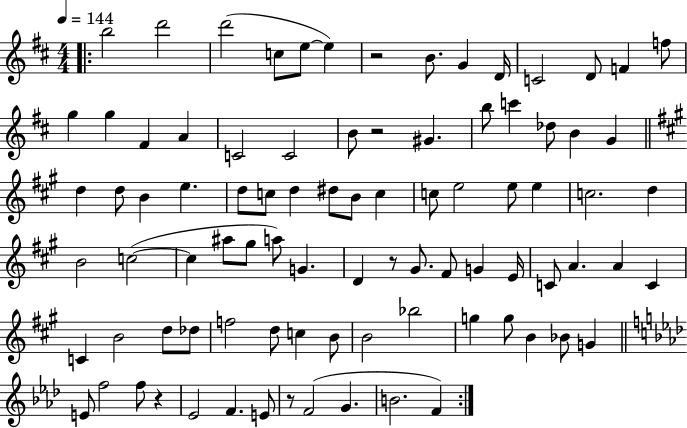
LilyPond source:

{
  \clef treble
  \numericTimeSignature
  \time 4/4
  \key d \major
  \tempo 4 = 144
  \repeat volta 2 { \bar ".|:" b''2 d'''2 | d'''2( c''8 e''8~ e''4) | r2 b'8. g'4 d'16 | c'2 d'8 f'4 f''8 | \break g''4 g''4 fis'4 a'4 | c'2 c'2 | b'8 r2 gis'4. | b''8 c'''4 des''8 b'4 g'4 | \break \bar "||" \break \key a \major d''4 d''8 b'4 e''4. | d''8 c''8 d''4 dis''8 b'8 c''4 | c''8 e''2 e''8 e''4 | c''2. d''4 | \break b'2 c''2~( | c''4 ais''8 gis''8 a''8) g'4. | d'4 r8 gis'8. fis'8 g'4 e'16 | c'8 a'4. a'4 c'4 | \break c'4 b'2 d''8 des''8 | f''2 d''8 c''4 b'8 | b'2 bes''2 | g''4 g''8 b'4 bes'8 g'4 | \break \bar "||" \break \key f \minor e'8 f''2 f''8 r4 | ees'2 f'4. e'8 | r8 f'2( g'4. | b'2. f'4) | \break }
}